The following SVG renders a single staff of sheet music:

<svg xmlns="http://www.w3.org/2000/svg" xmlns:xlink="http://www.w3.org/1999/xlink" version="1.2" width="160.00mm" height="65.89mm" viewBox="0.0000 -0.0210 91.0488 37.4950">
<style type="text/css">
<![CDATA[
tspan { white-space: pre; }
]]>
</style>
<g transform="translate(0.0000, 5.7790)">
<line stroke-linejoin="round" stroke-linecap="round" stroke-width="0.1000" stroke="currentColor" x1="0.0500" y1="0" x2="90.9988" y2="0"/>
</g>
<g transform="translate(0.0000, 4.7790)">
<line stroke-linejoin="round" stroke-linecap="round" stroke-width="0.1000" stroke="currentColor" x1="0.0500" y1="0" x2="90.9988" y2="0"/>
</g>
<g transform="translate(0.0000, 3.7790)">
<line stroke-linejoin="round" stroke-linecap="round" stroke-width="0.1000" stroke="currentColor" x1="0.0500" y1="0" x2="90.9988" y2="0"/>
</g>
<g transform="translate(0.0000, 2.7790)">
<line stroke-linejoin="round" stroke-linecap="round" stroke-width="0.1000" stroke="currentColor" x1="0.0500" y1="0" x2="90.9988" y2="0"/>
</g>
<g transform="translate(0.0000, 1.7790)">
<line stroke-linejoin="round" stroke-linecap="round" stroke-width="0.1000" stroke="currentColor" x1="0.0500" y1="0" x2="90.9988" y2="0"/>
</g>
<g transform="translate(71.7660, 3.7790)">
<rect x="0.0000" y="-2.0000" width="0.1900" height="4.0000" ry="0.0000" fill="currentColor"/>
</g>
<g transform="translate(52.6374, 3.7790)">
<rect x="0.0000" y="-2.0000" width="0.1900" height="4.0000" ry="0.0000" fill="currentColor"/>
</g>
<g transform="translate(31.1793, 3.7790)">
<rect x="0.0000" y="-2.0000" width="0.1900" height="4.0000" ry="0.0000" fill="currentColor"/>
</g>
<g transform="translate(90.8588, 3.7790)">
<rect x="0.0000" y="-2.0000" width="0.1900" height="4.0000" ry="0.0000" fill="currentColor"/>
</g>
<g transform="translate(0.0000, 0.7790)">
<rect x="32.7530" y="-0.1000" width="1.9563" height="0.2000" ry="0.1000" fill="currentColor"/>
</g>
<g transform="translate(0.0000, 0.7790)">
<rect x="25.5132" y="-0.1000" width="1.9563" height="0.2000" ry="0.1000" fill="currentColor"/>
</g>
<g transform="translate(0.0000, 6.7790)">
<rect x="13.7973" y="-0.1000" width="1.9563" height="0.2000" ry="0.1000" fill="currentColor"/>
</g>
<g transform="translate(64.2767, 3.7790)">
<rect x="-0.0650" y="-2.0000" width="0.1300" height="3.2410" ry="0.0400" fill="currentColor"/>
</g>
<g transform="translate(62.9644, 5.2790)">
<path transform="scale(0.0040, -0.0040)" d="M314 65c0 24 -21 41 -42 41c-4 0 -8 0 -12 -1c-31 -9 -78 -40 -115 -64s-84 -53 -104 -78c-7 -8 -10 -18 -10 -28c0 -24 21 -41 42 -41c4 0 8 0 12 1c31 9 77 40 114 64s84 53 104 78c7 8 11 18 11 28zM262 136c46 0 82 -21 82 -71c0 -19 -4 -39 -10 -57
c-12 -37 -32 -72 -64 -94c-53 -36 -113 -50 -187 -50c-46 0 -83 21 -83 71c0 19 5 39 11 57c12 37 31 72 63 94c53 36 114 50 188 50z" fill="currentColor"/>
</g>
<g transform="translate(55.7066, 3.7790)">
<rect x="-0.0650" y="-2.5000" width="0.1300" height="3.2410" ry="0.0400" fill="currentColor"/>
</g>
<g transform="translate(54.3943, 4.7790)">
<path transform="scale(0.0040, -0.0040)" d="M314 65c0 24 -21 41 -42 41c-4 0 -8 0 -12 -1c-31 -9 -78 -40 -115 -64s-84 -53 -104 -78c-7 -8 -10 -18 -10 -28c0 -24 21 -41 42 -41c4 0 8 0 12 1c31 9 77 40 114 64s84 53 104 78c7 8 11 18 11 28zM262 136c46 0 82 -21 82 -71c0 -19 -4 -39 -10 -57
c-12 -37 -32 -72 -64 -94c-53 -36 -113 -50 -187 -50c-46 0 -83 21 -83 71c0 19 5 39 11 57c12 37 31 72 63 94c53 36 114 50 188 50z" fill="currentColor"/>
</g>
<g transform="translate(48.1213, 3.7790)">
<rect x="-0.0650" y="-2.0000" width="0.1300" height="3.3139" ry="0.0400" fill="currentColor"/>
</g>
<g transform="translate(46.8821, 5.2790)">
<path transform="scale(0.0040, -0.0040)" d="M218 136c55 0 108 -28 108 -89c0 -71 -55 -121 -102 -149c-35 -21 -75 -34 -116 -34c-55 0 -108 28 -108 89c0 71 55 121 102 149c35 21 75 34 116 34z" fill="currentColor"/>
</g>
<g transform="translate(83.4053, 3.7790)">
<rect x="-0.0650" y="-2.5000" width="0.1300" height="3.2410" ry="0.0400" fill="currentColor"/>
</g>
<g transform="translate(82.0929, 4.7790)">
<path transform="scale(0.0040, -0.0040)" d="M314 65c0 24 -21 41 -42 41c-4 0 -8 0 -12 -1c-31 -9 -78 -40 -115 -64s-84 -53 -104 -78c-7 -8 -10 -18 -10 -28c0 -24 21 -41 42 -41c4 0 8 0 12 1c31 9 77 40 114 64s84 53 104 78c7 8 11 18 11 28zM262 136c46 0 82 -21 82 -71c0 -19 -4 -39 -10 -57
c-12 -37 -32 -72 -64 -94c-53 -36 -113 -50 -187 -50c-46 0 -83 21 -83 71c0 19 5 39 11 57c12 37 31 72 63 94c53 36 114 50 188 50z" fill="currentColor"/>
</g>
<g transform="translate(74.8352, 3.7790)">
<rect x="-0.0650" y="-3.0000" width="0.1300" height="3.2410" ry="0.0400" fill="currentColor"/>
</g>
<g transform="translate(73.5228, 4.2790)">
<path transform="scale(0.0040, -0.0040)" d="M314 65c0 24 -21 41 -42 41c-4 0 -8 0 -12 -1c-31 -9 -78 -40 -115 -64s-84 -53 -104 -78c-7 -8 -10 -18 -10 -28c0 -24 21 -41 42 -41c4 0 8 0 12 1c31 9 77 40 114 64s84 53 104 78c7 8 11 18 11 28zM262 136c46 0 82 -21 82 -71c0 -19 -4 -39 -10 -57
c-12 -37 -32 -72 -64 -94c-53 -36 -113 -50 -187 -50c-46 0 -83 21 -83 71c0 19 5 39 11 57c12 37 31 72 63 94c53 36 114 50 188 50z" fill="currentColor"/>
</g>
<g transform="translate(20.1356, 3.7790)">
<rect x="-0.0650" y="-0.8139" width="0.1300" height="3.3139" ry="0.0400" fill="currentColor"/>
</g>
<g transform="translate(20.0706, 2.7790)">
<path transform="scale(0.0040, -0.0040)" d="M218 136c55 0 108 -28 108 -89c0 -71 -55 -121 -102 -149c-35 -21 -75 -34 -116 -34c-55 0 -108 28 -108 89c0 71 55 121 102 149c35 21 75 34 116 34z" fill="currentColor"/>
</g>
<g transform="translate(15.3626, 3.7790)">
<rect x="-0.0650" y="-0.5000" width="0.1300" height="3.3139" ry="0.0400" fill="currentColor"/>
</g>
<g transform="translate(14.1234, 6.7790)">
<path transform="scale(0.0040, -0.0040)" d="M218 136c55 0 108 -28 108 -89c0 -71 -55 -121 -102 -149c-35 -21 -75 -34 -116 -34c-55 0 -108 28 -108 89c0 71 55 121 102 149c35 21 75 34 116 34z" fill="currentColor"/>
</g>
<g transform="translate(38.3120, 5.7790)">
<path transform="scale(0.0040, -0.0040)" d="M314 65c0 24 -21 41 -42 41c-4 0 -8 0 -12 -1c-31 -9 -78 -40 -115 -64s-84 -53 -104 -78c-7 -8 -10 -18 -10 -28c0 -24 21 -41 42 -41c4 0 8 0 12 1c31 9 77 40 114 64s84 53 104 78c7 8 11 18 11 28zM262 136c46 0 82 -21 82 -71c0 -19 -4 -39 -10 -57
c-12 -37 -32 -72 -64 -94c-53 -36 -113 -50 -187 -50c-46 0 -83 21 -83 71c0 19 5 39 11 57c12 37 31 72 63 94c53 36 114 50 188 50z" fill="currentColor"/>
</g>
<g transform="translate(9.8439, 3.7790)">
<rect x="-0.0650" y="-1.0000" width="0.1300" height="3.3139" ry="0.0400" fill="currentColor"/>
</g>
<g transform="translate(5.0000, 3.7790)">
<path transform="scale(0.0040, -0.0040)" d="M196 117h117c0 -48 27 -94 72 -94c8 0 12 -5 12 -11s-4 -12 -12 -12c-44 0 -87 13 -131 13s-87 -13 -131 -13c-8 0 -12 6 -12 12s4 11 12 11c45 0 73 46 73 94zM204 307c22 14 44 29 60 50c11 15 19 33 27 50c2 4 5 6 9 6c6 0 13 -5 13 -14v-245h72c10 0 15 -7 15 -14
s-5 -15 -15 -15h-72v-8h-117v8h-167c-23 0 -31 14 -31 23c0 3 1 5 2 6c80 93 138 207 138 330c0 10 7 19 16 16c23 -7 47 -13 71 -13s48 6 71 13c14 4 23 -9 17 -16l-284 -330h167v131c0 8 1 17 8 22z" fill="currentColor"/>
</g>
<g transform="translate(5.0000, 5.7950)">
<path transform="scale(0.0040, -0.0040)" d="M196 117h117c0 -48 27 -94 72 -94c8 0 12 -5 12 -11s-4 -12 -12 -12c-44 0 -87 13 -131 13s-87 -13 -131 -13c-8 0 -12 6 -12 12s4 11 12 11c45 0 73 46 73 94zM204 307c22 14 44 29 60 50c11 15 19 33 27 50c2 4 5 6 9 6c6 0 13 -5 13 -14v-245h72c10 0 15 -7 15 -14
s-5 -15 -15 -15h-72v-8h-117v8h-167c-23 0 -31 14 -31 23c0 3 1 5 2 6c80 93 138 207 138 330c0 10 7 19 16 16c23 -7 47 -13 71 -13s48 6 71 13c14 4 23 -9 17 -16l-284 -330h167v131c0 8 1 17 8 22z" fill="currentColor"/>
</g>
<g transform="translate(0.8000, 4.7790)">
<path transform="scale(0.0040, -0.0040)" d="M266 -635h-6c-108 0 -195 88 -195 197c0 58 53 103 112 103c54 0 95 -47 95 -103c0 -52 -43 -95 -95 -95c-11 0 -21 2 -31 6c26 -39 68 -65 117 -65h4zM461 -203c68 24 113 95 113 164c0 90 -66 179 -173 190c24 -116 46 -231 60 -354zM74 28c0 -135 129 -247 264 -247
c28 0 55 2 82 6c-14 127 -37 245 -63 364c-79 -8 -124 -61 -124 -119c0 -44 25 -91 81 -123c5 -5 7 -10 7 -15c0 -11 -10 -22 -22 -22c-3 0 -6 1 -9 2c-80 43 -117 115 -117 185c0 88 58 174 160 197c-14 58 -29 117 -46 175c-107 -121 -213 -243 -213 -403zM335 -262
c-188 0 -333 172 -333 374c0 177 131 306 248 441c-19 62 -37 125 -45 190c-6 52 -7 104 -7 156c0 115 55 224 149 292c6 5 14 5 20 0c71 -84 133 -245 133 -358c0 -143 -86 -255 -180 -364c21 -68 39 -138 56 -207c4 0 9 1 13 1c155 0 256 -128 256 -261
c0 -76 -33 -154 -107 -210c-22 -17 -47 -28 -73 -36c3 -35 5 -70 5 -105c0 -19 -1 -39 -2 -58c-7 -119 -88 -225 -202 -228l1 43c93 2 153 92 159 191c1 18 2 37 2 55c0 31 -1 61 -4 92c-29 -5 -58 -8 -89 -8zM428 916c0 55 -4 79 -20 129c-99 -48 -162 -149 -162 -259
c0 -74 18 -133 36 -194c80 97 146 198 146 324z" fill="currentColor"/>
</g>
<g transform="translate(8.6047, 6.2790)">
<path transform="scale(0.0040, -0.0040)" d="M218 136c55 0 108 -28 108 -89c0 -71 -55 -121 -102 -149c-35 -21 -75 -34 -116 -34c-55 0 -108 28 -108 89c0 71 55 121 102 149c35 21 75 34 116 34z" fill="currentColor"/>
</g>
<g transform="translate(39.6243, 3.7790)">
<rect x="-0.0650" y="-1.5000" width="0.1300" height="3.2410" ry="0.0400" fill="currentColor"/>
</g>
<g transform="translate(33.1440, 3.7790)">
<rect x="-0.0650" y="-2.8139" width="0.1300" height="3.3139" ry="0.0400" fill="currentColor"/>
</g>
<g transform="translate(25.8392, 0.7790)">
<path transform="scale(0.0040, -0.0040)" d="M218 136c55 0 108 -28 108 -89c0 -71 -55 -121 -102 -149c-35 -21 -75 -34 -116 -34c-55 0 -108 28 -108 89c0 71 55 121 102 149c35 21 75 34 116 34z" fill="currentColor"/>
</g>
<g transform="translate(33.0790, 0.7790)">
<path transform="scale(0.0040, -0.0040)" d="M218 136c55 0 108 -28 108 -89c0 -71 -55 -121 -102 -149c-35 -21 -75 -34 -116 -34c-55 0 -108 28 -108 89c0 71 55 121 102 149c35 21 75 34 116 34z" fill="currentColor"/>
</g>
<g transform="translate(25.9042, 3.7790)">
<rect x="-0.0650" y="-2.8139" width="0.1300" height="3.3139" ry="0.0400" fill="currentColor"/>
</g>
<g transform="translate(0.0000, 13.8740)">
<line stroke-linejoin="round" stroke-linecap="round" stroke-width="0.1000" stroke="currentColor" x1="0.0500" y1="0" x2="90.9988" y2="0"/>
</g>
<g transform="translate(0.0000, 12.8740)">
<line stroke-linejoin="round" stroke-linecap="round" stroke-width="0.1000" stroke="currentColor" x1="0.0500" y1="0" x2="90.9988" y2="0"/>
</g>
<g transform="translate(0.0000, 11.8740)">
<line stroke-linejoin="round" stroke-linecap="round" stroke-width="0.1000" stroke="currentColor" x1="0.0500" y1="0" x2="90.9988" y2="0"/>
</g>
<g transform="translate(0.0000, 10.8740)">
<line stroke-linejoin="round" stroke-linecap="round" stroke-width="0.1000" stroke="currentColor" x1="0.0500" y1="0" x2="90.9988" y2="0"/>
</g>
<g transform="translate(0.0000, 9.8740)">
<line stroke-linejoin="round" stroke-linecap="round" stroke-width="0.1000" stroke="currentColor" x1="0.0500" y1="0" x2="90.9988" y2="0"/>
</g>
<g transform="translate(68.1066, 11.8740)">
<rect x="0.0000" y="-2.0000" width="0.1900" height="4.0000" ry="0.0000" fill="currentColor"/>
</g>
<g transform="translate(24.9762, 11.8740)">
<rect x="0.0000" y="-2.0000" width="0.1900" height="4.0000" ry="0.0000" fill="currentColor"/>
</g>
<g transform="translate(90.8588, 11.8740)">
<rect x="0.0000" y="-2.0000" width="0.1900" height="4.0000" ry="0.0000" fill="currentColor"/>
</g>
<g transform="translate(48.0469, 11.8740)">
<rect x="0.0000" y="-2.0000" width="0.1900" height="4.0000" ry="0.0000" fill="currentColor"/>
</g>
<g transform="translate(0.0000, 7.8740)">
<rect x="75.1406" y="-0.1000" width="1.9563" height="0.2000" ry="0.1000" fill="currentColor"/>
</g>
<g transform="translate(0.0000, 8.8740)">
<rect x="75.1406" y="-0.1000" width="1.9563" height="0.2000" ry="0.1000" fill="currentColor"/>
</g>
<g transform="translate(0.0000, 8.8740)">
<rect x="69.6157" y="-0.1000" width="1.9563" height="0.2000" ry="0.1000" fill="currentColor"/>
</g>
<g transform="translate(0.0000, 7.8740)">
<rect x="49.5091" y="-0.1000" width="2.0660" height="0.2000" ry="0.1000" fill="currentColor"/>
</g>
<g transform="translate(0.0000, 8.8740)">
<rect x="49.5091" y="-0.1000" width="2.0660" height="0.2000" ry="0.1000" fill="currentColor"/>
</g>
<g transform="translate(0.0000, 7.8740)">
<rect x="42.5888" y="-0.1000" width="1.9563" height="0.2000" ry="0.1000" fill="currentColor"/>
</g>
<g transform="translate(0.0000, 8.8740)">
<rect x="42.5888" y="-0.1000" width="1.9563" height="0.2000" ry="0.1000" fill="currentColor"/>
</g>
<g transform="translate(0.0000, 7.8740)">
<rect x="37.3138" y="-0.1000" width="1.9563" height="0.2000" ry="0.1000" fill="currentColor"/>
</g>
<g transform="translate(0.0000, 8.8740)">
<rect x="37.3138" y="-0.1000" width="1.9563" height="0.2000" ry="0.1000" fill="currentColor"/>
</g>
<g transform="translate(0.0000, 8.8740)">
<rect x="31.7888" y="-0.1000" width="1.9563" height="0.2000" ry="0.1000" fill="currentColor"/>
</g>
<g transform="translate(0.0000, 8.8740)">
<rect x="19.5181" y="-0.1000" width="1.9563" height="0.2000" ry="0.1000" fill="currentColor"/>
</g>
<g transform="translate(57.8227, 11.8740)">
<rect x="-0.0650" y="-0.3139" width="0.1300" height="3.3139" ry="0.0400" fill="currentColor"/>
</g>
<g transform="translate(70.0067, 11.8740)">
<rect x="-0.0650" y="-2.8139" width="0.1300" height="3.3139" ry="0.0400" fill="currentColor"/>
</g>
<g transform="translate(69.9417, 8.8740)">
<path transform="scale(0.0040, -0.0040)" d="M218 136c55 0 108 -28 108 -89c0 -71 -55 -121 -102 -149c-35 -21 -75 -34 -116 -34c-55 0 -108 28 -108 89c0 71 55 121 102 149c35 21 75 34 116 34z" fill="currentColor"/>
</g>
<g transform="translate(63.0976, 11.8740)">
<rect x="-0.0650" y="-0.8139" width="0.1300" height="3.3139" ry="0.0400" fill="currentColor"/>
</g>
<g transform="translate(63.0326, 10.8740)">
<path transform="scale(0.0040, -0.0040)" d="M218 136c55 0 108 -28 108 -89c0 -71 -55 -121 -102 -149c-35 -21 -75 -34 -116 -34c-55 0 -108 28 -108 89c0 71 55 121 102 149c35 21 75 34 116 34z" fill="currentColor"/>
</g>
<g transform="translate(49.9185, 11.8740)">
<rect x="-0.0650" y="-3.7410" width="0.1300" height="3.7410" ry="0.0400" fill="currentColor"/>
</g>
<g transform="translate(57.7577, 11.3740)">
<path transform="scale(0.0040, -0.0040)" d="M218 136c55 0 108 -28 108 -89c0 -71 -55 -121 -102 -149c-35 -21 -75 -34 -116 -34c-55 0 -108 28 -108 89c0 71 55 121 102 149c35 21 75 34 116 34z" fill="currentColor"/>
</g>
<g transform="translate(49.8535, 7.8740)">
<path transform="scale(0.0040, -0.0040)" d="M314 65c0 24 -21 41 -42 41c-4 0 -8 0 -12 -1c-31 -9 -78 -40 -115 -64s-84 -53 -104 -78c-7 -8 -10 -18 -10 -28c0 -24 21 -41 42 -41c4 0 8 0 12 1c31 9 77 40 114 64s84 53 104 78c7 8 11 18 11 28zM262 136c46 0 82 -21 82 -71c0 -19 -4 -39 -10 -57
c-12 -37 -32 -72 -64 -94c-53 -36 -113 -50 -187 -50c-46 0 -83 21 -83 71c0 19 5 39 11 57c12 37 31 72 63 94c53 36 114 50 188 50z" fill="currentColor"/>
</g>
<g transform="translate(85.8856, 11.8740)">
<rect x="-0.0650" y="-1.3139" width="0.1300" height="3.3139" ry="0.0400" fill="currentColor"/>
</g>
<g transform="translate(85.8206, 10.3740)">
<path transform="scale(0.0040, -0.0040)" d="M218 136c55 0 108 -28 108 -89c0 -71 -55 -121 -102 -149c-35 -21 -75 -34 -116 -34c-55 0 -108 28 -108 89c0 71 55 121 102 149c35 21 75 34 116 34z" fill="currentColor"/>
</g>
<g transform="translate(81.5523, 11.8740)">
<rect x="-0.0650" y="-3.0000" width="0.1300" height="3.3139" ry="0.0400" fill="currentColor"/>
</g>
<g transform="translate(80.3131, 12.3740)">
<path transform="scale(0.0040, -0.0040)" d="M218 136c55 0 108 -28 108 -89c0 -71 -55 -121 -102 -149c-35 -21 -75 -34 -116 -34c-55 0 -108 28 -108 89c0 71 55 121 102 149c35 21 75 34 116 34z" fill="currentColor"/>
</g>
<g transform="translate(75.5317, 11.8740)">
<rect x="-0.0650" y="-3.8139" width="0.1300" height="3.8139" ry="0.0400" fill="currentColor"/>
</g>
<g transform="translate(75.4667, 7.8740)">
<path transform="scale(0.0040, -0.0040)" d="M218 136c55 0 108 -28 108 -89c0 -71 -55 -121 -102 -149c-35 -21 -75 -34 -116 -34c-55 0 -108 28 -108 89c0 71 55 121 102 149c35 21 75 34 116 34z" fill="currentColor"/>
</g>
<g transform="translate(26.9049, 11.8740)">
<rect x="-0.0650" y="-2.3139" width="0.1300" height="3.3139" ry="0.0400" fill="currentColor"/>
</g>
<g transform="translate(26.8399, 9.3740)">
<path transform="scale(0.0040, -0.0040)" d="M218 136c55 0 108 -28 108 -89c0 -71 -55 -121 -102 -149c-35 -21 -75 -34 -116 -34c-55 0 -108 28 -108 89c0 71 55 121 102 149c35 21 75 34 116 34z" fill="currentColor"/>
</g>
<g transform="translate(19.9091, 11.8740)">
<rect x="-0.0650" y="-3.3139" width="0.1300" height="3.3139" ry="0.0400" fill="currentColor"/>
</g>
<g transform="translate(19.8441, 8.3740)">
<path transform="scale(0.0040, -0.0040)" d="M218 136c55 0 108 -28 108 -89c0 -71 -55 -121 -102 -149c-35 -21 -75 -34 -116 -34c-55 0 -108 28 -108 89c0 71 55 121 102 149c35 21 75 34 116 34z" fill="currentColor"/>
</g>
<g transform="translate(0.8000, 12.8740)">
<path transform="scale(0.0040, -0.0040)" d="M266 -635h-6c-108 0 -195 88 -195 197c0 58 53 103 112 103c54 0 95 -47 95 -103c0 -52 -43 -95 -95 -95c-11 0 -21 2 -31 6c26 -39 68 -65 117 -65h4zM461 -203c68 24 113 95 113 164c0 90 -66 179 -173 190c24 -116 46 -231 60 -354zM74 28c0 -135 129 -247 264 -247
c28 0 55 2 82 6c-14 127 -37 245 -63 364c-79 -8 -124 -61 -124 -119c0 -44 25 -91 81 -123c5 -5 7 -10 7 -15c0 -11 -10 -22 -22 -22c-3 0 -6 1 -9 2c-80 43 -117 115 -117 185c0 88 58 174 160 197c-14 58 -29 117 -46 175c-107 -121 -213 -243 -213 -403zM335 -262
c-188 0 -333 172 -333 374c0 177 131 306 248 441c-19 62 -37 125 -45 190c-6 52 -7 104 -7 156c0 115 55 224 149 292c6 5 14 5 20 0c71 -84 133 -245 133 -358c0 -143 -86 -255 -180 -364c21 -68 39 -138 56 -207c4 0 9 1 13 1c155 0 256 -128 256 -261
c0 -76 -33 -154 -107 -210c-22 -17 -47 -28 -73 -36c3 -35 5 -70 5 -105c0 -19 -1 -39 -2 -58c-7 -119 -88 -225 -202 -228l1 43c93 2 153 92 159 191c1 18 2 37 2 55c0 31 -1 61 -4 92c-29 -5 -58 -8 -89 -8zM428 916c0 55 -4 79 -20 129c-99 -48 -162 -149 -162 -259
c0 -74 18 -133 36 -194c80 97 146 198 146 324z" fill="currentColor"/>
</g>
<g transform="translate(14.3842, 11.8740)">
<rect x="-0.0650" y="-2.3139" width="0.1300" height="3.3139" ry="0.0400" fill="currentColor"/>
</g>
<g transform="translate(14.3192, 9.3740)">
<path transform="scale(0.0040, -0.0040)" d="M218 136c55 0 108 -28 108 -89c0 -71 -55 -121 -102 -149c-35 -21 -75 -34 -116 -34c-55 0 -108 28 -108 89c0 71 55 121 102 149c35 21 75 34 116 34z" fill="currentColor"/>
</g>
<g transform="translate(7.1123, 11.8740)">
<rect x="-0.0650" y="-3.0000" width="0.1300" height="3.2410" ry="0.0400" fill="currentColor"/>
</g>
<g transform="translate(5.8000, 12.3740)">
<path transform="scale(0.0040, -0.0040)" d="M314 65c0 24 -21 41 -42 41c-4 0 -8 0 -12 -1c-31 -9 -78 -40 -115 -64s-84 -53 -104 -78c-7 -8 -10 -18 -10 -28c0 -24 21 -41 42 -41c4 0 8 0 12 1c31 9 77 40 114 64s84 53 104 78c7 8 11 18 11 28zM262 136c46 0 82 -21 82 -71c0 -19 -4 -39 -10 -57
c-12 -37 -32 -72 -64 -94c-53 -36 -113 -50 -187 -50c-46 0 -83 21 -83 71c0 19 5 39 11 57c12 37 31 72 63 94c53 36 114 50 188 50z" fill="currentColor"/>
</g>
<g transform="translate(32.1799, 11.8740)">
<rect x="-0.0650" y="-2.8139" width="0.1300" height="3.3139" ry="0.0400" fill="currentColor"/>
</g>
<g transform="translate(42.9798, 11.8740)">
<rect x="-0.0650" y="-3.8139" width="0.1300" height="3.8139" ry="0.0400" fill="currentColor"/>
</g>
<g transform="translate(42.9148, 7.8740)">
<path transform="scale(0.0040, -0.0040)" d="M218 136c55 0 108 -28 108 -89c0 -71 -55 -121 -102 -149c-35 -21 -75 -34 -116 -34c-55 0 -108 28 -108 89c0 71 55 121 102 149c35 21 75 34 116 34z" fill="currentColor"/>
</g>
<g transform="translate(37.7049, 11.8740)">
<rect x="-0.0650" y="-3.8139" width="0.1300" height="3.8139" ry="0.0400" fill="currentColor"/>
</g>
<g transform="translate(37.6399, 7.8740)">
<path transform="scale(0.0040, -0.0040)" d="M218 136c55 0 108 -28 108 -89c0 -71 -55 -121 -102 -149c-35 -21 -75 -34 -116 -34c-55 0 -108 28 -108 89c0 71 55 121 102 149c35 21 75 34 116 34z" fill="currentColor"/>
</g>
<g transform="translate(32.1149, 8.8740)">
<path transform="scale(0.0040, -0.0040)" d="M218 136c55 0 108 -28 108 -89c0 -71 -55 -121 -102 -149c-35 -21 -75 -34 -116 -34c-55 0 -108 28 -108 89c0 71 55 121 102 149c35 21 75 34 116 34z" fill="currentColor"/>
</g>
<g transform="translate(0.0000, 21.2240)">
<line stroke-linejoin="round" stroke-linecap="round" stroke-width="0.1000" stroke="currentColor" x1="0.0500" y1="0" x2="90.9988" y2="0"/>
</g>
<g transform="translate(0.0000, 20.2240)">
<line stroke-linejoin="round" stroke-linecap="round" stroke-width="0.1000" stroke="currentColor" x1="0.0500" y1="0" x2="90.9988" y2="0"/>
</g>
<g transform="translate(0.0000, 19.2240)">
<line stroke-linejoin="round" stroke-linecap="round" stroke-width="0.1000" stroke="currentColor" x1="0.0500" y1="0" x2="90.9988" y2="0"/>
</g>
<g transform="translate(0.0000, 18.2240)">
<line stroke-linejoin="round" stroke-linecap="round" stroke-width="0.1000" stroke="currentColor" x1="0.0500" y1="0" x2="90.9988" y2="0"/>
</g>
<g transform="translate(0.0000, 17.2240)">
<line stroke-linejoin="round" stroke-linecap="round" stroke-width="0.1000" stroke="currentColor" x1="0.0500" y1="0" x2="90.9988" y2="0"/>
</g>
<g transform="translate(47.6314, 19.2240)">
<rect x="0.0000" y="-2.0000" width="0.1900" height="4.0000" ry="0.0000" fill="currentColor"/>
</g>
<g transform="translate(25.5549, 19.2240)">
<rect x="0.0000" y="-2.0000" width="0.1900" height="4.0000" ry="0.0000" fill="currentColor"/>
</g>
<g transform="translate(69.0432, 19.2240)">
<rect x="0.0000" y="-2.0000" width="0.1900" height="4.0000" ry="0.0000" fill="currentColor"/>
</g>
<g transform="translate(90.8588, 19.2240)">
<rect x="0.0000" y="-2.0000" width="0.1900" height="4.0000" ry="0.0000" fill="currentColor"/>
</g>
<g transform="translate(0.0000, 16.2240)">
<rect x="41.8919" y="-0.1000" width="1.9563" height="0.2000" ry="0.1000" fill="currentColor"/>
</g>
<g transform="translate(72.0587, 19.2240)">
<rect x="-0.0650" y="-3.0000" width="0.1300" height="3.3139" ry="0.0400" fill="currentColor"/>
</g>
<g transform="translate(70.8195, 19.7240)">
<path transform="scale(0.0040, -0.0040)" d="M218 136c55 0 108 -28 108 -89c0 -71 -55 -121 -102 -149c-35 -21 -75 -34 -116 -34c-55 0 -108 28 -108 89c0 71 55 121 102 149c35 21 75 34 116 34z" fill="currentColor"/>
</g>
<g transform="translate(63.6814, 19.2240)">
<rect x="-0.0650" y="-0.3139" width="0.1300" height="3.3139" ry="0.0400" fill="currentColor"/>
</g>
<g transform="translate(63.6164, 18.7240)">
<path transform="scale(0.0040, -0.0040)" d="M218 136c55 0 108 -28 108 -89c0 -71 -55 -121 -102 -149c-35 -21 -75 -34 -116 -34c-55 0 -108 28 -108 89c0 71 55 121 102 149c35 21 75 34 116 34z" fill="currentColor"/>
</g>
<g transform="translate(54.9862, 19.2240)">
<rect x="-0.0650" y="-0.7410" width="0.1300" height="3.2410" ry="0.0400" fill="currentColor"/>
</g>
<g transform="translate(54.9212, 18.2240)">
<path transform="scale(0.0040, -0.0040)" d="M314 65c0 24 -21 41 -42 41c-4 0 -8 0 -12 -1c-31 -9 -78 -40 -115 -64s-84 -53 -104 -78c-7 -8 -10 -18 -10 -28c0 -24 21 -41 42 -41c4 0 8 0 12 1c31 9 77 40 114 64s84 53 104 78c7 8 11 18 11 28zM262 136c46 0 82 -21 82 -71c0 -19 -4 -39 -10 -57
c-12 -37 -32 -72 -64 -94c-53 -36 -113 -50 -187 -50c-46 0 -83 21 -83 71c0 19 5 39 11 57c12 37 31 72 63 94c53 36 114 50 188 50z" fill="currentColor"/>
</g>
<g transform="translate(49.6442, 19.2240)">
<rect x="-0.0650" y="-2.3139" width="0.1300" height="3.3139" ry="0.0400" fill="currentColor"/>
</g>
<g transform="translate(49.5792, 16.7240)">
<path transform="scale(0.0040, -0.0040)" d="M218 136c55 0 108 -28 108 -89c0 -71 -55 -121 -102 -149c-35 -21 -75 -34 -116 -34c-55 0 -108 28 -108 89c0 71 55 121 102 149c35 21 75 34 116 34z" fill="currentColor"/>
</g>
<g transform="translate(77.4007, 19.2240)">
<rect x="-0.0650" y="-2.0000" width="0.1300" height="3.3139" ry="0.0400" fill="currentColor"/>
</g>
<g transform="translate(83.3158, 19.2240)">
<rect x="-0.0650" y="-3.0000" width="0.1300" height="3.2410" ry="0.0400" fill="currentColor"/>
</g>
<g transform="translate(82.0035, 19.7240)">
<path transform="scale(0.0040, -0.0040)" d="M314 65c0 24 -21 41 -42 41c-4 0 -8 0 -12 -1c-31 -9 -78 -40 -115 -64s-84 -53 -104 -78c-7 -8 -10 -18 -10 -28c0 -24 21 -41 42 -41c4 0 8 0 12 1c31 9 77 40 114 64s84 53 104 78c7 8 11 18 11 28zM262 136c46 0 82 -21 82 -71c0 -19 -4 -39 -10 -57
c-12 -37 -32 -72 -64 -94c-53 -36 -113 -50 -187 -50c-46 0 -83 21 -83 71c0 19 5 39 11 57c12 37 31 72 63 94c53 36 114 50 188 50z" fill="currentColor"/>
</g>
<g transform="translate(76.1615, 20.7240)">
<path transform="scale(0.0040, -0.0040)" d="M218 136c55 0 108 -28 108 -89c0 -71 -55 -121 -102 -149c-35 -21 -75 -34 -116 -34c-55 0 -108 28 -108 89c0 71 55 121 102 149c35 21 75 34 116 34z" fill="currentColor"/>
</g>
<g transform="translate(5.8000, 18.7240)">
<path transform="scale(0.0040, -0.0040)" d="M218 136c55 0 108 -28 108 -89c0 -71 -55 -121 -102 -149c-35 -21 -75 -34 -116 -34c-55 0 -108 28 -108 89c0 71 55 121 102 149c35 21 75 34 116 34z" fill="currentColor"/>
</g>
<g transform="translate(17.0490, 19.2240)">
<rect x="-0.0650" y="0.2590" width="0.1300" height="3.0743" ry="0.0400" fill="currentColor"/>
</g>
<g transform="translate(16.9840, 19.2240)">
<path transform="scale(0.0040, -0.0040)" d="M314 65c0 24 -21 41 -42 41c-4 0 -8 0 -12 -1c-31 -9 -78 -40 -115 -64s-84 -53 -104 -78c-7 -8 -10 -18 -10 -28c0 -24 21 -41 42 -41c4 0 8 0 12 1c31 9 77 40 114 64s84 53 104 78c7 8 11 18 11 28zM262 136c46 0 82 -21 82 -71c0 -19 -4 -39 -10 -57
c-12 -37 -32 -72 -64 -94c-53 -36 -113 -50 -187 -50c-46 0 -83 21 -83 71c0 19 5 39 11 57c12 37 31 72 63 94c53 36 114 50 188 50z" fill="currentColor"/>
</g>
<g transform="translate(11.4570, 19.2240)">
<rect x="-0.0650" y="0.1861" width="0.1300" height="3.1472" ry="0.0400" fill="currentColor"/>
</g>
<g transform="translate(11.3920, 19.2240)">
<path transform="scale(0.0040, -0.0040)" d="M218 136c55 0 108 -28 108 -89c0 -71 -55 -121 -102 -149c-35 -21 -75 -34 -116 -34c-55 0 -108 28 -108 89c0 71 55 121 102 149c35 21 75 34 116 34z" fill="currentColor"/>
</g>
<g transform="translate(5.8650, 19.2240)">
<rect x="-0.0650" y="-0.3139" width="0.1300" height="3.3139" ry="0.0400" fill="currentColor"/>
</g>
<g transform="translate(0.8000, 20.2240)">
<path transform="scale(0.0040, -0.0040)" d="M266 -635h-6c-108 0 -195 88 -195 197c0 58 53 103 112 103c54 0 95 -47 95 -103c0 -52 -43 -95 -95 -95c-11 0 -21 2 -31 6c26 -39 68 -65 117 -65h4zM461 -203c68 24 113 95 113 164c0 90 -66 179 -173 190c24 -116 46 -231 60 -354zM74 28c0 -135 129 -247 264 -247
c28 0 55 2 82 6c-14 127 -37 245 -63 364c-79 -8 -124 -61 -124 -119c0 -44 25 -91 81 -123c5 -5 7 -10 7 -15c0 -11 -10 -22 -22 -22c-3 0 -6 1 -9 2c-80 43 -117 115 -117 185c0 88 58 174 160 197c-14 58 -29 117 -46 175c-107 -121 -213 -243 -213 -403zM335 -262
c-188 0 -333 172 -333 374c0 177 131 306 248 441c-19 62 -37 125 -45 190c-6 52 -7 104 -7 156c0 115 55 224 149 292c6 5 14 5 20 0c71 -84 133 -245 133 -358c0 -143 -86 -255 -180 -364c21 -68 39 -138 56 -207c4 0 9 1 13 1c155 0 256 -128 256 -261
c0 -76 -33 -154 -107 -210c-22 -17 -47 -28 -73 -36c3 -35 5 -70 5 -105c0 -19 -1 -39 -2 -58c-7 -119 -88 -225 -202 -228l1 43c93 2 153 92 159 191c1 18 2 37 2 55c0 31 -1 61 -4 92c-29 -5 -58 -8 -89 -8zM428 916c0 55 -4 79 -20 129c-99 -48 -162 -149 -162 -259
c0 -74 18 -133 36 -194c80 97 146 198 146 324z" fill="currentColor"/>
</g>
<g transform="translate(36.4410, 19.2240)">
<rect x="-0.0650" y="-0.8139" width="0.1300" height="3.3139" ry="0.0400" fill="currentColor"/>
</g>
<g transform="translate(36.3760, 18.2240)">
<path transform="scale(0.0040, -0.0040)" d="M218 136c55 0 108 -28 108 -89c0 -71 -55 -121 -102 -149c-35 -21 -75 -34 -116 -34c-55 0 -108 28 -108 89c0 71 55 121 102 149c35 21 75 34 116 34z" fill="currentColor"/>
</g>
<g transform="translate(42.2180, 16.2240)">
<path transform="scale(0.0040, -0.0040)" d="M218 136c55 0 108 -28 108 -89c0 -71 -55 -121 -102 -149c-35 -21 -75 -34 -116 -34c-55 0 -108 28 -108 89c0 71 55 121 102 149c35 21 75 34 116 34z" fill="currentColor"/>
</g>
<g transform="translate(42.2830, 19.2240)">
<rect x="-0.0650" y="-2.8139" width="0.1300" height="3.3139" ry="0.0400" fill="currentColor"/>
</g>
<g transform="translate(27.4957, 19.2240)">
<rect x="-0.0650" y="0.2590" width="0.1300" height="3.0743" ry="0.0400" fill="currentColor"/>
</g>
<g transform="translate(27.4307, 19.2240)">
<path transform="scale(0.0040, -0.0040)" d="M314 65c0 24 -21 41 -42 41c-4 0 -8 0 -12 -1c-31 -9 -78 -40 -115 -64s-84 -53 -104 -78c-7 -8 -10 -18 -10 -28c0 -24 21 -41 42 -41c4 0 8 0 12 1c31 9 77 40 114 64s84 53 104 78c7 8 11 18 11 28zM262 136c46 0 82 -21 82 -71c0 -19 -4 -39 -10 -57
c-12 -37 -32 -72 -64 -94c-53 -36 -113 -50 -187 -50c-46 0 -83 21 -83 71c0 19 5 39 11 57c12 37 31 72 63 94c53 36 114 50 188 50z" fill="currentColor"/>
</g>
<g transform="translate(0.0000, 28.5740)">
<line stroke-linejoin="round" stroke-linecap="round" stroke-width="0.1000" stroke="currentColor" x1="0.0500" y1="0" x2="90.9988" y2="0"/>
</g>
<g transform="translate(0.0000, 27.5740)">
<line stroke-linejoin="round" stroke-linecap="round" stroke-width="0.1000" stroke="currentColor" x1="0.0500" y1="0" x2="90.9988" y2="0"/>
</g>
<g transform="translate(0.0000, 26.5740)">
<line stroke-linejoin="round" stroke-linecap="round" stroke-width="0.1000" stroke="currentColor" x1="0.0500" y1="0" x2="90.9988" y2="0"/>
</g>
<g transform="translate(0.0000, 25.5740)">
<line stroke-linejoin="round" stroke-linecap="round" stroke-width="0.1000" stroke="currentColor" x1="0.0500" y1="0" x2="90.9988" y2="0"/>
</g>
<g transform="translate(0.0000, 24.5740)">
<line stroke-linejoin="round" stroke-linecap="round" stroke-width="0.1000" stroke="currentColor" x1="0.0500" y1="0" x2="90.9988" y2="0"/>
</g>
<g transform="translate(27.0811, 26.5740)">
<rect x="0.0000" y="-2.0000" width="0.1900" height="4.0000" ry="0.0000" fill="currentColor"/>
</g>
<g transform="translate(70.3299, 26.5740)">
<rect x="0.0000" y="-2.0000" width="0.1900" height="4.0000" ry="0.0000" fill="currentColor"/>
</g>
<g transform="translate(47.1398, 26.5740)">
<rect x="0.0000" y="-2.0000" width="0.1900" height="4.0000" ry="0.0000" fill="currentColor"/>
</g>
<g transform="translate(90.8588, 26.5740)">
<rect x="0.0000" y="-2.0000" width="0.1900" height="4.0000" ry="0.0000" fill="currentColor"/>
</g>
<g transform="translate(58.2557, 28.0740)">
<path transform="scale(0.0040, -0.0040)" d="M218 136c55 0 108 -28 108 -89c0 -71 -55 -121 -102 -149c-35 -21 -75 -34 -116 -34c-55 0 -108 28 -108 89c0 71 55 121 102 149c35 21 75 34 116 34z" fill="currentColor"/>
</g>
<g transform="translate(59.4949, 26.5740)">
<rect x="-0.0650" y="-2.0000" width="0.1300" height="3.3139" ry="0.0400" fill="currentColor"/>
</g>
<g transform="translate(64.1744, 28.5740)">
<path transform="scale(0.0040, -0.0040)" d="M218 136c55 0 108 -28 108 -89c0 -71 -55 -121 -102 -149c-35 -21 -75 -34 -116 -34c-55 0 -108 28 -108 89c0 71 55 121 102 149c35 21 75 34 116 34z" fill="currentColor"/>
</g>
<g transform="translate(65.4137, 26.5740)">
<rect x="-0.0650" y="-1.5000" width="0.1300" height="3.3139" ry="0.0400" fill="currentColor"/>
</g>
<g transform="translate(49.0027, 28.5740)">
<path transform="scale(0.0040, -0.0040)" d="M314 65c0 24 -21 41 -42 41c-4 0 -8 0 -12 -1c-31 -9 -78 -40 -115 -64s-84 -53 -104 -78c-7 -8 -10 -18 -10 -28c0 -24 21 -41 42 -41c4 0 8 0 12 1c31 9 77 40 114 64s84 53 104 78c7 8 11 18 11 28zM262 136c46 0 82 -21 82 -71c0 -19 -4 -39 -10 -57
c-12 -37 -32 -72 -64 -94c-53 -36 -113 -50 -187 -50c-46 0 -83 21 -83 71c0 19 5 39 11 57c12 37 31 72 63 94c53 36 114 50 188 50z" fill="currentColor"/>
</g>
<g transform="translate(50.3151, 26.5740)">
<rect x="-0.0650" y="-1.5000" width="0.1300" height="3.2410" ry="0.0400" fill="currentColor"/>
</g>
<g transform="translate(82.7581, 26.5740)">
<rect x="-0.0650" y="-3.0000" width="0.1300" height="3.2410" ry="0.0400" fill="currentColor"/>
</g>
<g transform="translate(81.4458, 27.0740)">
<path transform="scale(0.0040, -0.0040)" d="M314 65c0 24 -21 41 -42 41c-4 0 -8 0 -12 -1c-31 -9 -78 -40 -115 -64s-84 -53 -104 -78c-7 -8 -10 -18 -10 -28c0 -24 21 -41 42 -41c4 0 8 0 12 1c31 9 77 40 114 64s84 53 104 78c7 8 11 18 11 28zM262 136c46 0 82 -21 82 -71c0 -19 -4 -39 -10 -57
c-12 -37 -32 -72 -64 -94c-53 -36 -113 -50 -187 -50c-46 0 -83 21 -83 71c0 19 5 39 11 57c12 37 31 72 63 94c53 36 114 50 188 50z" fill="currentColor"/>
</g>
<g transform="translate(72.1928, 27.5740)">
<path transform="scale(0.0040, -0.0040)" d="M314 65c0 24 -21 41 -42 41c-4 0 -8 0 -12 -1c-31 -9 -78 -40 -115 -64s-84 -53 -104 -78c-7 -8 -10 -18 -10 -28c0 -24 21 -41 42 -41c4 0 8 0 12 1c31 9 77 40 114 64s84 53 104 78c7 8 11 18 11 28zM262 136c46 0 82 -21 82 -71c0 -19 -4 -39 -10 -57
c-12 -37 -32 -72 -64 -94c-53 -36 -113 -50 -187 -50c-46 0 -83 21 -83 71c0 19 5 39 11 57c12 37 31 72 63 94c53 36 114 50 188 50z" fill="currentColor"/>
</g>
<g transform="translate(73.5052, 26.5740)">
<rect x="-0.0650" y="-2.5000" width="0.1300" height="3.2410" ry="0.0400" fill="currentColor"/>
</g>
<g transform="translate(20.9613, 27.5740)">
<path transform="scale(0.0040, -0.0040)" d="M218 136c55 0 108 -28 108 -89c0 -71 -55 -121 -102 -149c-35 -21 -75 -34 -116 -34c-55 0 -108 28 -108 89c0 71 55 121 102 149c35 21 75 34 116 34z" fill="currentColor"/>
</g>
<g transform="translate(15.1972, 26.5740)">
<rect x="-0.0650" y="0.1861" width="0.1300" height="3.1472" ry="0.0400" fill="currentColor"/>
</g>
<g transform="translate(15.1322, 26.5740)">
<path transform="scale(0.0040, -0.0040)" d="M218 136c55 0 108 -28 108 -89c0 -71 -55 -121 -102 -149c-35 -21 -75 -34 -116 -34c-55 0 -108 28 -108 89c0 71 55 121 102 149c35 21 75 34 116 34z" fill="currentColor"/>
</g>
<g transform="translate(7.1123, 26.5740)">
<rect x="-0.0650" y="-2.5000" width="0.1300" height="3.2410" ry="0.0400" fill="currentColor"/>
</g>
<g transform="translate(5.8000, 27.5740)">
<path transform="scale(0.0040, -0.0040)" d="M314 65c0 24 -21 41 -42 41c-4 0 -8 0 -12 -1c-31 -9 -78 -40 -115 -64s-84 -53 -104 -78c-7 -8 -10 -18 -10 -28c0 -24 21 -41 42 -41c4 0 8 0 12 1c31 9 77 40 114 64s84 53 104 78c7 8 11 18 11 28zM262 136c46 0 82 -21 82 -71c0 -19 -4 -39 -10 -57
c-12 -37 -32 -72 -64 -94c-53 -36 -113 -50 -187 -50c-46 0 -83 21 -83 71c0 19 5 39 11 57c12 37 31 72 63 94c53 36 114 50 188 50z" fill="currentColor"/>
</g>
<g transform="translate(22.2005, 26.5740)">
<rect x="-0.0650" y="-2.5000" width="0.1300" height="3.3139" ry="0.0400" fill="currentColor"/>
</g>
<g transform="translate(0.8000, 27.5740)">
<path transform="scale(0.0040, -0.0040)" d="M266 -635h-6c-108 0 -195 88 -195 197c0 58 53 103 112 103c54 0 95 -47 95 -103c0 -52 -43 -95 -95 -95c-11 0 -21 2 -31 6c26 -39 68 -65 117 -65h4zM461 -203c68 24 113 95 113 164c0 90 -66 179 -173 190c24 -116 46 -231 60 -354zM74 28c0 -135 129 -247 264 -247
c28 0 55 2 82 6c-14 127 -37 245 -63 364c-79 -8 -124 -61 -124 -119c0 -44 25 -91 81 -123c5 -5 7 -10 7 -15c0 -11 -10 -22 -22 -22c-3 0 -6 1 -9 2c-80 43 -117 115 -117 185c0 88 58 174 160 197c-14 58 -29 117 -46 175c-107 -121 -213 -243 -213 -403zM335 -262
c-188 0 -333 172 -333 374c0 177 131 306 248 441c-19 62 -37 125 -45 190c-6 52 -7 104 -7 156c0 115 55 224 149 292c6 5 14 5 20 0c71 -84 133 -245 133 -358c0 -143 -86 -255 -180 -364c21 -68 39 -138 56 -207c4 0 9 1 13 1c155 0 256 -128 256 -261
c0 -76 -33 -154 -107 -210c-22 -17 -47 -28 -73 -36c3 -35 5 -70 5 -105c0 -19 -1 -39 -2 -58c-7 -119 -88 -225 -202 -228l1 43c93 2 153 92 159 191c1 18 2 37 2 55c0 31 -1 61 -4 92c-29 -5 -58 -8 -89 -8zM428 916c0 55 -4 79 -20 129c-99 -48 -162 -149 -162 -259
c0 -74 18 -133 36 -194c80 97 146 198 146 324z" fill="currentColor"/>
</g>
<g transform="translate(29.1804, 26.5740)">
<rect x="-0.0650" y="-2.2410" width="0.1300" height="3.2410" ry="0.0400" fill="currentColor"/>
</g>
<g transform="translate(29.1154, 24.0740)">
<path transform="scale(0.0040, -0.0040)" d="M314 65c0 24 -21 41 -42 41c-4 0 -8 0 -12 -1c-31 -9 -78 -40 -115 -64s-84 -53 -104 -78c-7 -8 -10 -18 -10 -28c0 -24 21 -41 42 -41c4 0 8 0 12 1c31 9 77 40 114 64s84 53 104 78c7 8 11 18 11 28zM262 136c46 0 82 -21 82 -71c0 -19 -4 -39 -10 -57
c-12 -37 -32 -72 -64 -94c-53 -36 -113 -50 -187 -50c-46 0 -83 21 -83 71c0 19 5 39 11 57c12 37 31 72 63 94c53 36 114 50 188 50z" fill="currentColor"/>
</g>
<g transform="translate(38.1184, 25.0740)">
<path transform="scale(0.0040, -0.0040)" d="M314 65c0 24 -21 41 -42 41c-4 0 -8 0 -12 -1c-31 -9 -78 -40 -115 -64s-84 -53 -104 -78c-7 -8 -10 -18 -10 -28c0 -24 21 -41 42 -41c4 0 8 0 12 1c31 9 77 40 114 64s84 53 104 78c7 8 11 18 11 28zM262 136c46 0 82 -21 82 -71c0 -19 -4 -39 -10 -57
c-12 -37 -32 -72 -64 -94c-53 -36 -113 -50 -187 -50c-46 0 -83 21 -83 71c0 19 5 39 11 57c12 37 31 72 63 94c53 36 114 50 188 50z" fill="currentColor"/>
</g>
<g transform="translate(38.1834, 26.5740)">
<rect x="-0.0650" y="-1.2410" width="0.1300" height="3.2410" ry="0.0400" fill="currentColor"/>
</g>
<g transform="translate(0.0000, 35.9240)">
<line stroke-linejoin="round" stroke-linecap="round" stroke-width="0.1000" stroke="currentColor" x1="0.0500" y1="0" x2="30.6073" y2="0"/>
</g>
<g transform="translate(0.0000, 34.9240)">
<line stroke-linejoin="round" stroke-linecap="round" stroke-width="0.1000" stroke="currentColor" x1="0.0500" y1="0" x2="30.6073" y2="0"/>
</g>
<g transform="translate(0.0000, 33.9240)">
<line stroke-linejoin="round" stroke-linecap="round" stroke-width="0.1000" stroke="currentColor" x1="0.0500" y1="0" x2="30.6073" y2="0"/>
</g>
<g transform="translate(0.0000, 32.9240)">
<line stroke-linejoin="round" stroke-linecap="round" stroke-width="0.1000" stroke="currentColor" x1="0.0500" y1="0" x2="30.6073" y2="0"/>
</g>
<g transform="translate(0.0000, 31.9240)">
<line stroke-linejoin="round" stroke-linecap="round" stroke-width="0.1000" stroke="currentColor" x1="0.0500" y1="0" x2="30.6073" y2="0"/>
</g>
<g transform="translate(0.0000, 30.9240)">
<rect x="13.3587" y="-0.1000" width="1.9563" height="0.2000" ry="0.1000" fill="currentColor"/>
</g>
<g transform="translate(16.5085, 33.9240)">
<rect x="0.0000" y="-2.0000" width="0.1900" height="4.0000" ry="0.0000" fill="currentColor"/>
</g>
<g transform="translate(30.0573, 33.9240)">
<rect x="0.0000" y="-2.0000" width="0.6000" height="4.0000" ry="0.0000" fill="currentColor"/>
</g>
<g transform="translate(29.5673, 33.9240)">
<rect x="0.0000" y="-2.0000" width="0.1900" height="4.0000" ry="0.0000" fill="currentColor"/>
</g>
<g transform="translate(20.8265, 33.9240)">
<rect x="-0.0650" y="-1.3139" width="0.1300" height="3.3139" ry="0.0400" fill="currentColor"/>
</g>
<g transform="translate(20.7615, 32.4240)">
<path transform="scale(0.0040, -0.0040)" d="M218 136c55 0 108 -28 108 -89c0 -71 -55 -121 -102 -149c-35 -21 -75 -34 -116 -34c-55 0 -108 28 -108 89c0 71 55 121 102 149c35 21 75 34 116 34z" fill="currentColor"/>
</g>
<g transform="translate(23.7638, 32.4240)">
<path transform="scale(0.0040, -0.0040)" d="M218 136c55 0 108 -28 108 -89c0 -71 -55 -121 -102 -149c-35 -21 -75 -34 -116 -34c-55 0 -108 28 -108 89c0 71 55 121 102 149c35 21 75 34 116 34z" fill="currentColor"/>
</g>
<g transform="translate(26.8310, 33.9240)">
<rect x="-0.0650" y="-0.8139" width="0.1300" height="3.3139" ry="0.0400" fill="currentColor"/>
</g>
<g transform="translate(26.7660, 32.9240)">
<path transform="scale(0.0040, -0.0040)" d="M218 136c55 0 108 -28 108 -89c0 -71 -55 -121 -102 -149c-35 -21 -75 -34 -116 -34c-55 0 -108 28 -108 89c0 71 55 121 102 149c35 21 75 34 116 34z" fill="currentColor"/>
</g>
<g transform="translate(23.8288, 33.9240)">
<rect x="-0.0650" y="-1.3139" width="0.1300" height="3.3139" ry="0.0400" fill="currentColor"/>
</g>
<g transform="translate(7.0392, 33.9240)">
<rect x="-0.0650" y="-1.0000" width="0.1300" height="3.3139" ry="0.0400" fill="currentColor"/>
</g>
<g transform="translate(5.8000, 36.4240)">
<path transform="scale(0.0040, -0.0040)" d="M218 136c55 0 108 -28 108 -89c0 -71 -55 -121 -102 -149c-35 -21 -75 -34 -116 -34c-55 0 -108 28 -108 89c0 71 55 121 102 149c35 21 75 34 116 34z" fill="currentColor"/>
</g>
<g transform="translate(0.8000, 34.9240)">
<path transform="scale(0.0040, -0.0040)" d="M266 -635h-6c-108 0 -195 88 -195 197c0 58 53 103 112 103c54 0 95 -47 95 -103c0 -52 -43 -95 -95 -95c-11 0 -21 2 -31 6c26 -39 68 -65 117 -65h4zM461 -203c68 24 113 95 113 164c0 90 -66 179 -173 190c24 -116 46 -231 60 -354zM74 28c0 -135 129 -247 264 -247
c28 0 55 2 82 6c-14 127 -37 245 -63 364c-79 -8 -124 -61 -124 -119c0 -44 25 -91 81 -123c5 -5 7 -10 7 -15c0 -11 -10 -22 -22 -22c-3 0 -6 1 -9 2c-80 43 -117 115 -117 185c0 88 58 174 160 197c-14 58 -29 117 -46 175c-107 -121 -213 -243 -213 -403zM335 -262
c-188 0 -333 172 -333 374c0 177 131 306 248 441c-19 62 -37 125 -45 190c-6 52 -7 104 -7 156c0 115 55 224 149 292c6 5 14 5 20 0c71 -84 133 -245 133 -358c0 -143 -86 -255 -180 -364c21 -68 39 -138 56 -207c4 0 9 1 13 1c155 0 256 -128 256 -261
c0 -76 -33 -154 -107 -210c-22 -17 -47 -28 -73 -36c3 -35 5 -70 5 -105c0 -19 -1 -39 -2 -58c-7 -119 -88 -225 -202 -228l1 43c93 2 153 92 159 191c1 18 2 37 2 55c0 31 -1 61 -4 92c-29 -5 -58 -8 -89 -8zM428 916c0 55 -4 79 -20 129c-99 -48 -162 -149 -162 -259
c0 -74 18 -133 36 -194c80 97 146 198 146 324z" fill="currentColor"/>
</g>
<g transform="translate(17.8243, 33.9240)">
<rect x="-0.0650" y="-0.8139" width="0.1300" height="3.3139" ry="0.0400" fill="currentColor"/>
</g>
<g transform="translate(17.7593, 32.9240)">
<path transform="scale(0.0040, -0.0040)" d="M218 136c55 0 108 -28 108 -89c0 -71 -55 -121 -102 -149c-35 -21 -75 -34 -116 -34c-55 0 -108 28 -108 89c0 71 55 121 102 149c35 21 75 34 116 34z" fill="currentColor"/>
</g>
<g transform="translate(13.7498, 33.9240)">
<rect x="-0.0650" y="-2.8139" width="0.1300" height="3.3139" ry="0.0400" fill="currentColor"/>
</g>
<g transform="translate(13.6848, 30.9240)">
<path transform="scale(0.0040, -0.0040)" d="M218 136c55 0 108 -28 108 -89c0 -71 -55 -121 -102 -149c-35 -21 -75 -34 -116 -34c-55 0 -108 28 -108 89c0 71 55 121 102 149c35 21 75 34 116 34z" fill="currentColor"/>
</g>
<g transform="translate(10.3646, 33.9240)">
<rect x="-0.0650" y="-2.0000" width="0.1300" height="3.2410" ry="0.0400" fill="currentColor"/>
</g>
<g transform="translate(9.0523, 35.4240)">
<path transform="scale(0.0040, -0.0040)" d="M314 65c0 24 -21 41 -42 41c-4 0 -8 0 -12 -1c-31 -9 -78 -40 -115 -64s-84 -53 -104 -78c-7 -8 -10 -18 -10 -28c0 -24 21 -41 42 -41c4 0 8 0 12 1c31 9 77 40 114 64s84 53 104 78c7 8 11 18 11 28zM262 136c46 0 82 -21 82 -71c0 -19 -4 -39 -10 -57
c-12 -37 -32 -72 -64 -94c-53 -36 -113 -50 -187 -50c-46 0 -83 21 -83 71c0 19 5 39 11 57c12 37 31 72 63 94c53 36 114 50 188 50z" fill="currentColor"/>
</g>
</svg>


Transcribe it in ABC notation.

X:1
T:
M:4/4
L:1/8
K:C
D2 C2 d2 a2 | a2 E4 F2 | G4 F4 | A4 G4 |
A4 g2 b2 | g2 a2 c'2 c'2 | c'4 c2 d2 | a2 c'2 A2 e2 |
c2 B2 B4 | B4 d2 a2 | g2 d4 c2 | A2 F2 A4 |
G4 B2 G2 | g4 e4 | E4 F2 E2 | G4 A4 |
D2 F4 a2 | d2 e2 e2 d2 |]